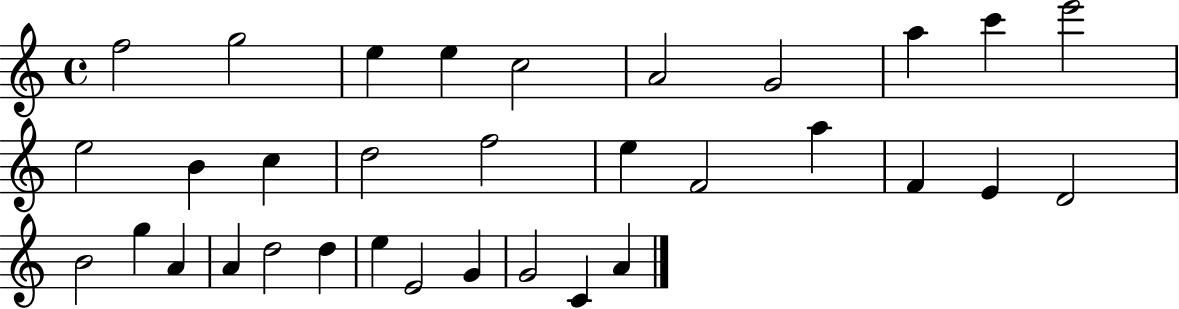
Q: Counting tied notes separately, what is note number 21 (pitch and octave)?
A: D4